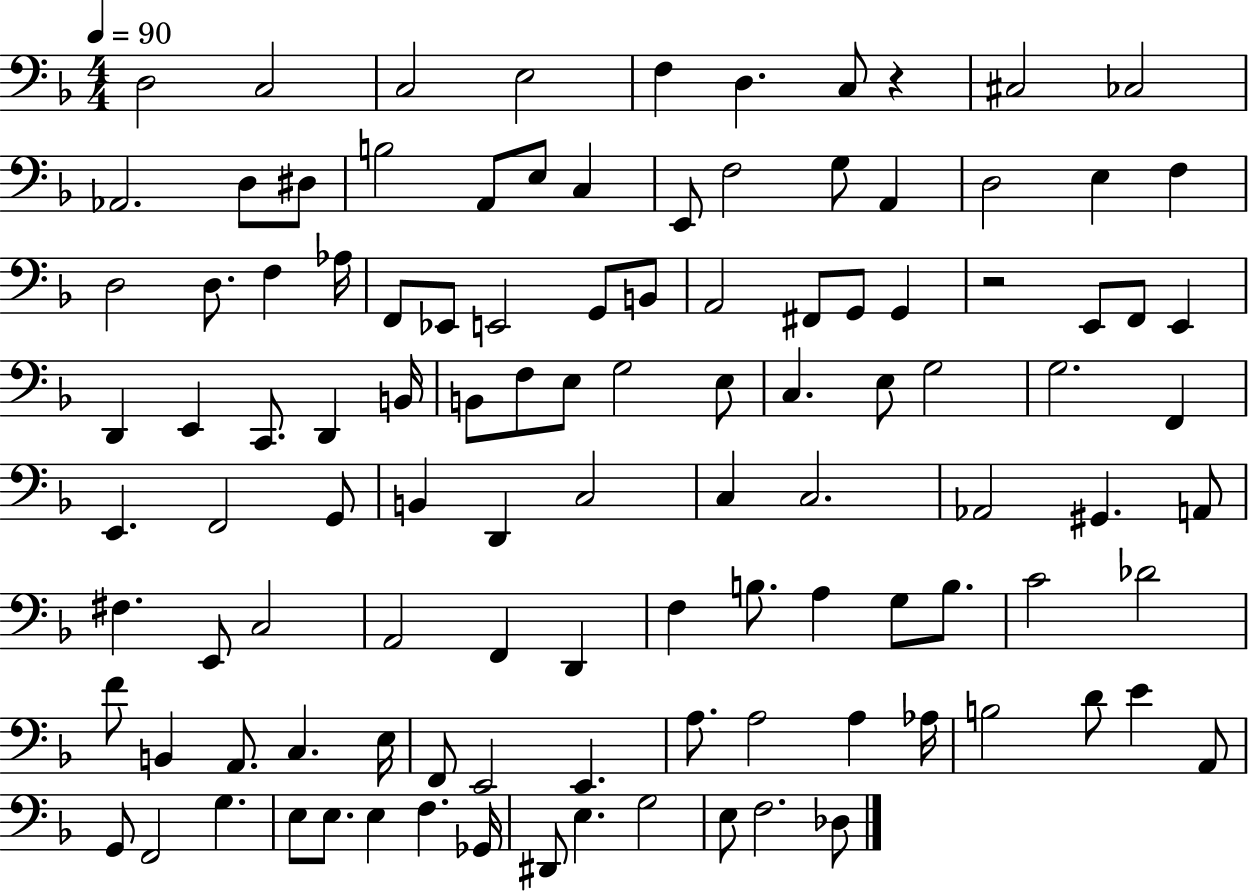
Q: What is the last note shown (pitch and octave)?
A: Db3